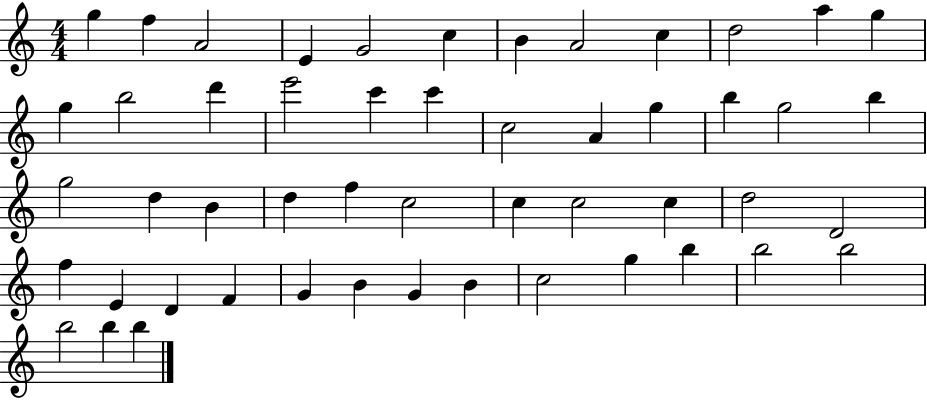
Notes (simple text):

G5/q F5/q A4/h E4/q G4/h C5/q B4/q A4/h C5/q D5/h A5/q G5/q G5/q B5/h D6/q E6/h C6/q C6/q C5/h A4/q G5/q B5/q G5/h B5/q G5/h D5/q B4/q D5/q F5/q C5/h C5/q C5/h C5/q D5/h D4/h F5/q E4/q D4/q F4/q G4/q B4/q G4/q B4/q C5/h G5/q B5/q B5/h B5/h B5/h B5/q B5/q